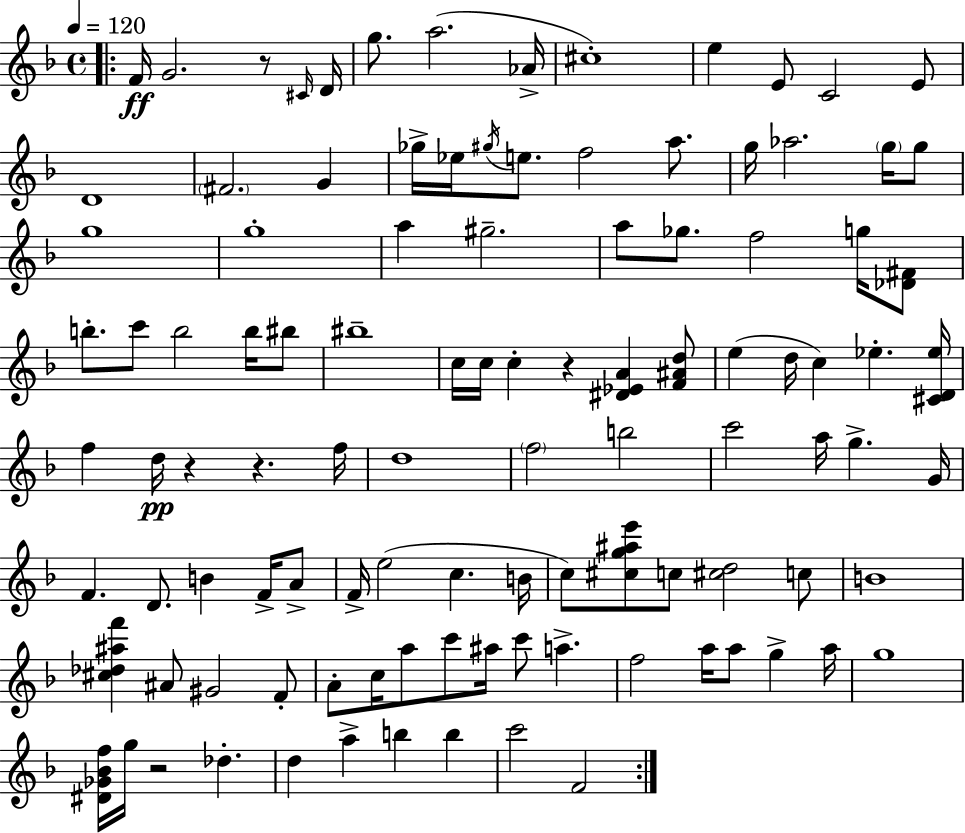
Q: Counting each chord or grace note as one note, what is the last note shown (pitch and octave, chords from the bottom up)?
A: F4